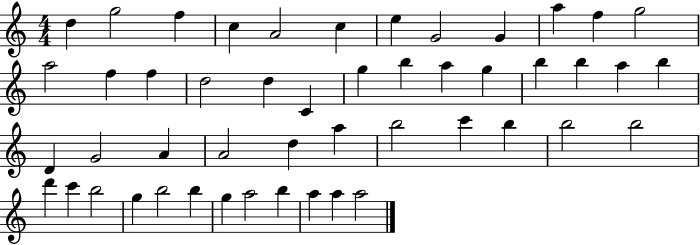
{
  \clef treble
  \numericTimeSignature
  \time 4/4
  \key c \major
  d''4 g''2 f''4 | c''4 a'2 c''4 | e''4 g'2 g'4 | a''4 f''4 g''2 | \break a''2 f''4 f''4 | d''2 d''4 c'4 | g''4 b''4 a''4 g''4 | b''4 b''4 a''4 b''4 | \break d'4 g'2 a'4 | a'2 d''4 a''4 | b''2 c'''4 b''4 | b''2 b''2 | \break d'''4 c'''4 b''2 | g''4 b''2 b''4 | g''4 a''2 b''4 | a''4 a''4 a''2 | \break \bar "|."
}